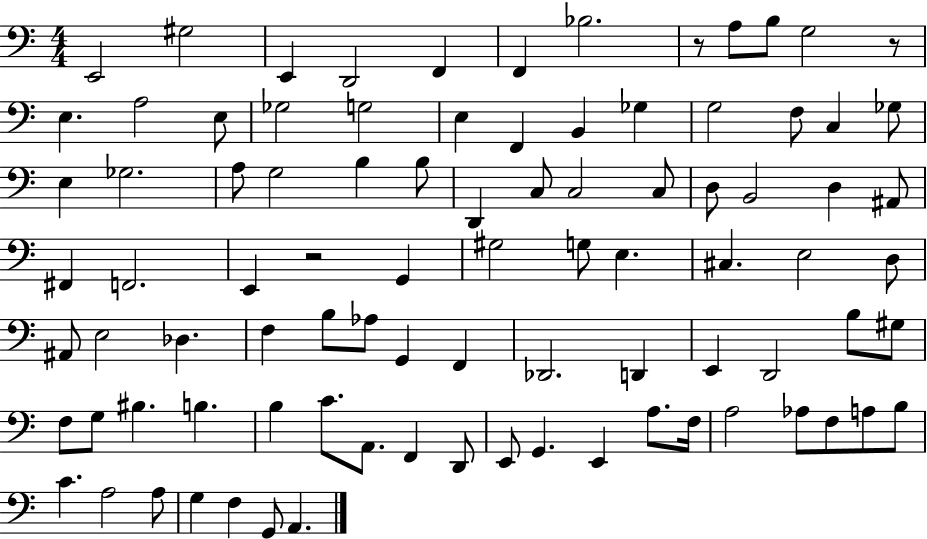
{
  \clef bass
  \numericTimeSignature
  \time 4/4
  \key c \major
  e,2 gis2 | e,4 d,2 f,4 | f,4 bes2. | r8 a8 b8 g2 r8 | \break e4. a2 e8 | ges2 g2 | e4 f,4 b,4 ges4 | g2 f8 c4 ges8 | \break e4 ges2. | a8 g2 b4 b8 | d,4 c8 c2 c8 | d8 b,2 d4 ais,8 | \break fis,4 f,2. | e,4 r2 g,4 | gis2 g8 e4. | cis4. e2 d8 | \break ais,8 e2 des4. | f4 b8 aes8 g,4 f,4 | des,2. d,4 | e,4 d,2 b8 gis8 | \break f8 g8 bis4. b4. | b4 c'8. a,8. f,4 d,8 | e,8 g,4. e,4 a8. f16 | a2 aes8 f8 a8 b8 | \break c'4. a2 a8 | g4 f4 g,8 a,4. | \bar "|."
}